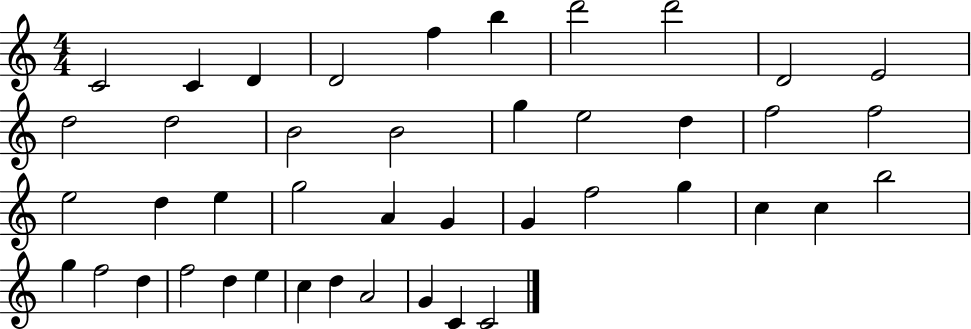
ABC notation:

X:1
T:
M:4/4
L:1/8
K:C
C4 C2 D2 | D4 f2 b2 | d'4 d'4 | D4 E4 |
d4 d4 | B4 B4 | g2 e4 d2 | f4 f4 |
e4 d2 e2 | g4 A2 G2 | G2 f4 g2 | c2 c2 b4 |
g2 f4 d2 | f4 d2 e2 | c2 d2 A4 | G2 C2 C4 |]